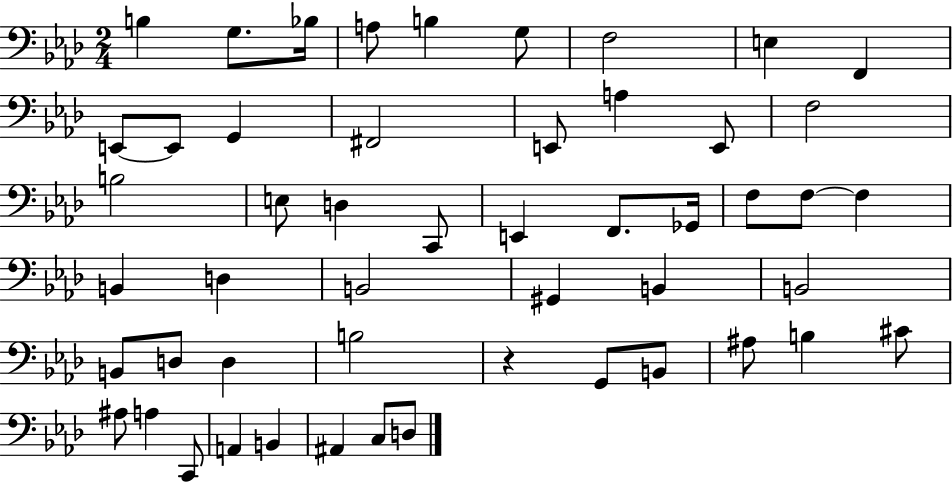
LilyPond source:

{
  \clef bass
  \numericTimeSignature
  \time 2/4
  \key aes \major
  b4 g8. bes16 | a8 b4 g8 | f2 | e4 f,4 | \break e,8~ e,8 g,4 | fis,2 | e,8 a4 e,8 | f2 | \break b2 | e8 d4 c,8 | e,4 f,8. ges,16 | f8 f8~ f4 | \break b,4 d4 | b,2 | gis,4 b,4 | b,2 | \break b,8 d8 d4 | b2 | r4 g,8 b,8 | ais8 b4 cis'8 | \break ais8 a4 c,8 | a,4 b,4 | ais,4 c8 d8 | \bar "|."
}